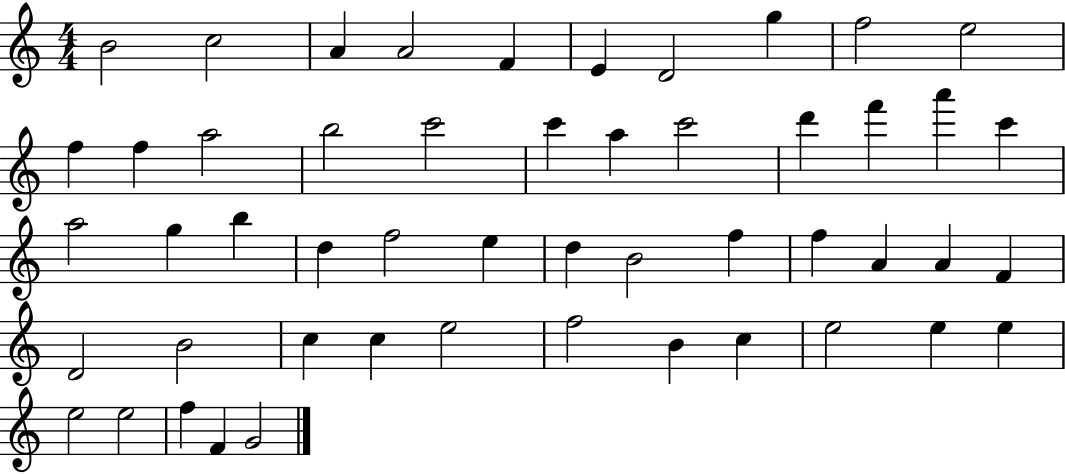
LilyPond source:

{
  \clef treble
  \numericTimeSignature
  \time 4/4
  \key c \major
  b'2 c''2 | a'4 a'2 f'4 | e'4 d'2 g''4 | f''2 e''2 | \break f''4 f''4 a''2 | b''2 c'''2 | c'''4 a''4 c'''2 | d'''4 f'''4 a'''4 c'''4 | \break a''2 g''4 b''4 | d''4 f''2 e''4 | d''4 b'2 f''4 | f''4 a'4 a'4 f'4 | \break d'2 b'2 | c''4 c''4 e''2 | f''2 b'4 c''4 | e''2 e''4 e''4 | \break e''2 e''2 | f''4 f'4 g'2 | \bar "|."
}